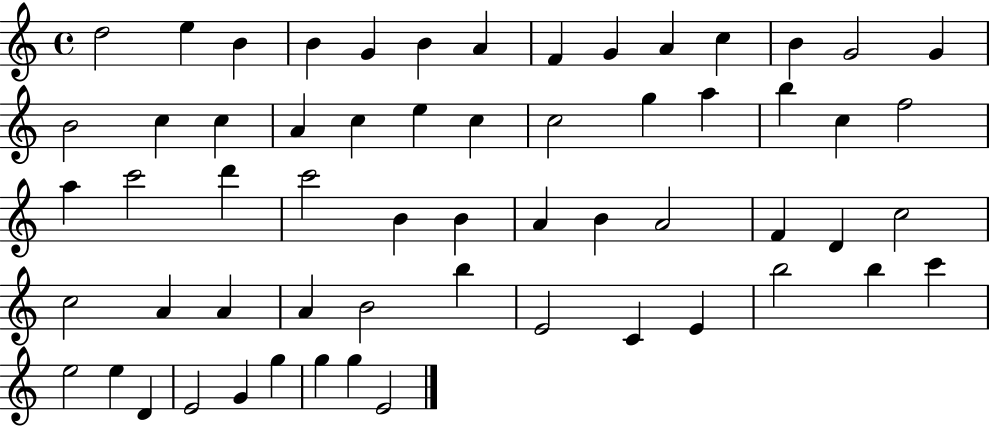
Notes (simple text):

D5/h E5/q B4/q B4/q G4/q B4/q A4/q F4/q G4/q A4/q C5/q B4/q G4/h G4/q B4/h C5/q C5/q A4/q C5/q E5/q C5/q C5/h G5/q A5/q B5/q C5/q F5/h A5/q C6/h D6/q C6/h B4/q B4/q A4/q B4/q A4/h F4/q D4/q C5/h C5/h A4/q A4/q A4/q B4/h B5/q E4/h C4/q E4/q B5/h B5/q C6/q E5/h E5/q D4/q E4/h G4/q G5/q G5/q G5/q E4/h